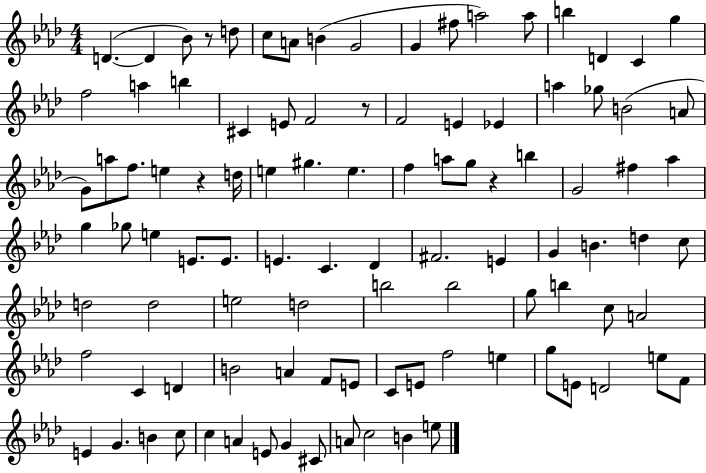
D4/q. D4/q Bb4/e R/e D5/e C5/e A4/e B4/q G4/h G4/q F#5/e A5/h A5/e B5/q D4/q C4/q G5/q F5/h A5/q B5/q C#4/q E4/e F4/h R/e F4/h E4/q Eb4/q A5/q Gb5/e B4/h A4/e G4/e A5/e F5/e. E5/q R/q D5/s E5/q G#5/q. E5/q. F5/q A5/e G5/e R/q B5/q G4/h F#5/q Ab5/q G5/q Gb5/e E5/q E4/e. E4/e. E4/q. C4/q. Db4/q F#4/h. E4/q G4/q B4/q. D5/q C5/e D5/h D5/h E5/h D5/h B5/h B5/h G5/e B5/q C5/e A4/h F5/h C4/q D4/q B4/h A4/q F4/e E4/e C4/e E4/e F5/h E5/q G5/e E4/e D4/h E5/e F4/e E4/q G4/q. B4/q C5/e C5/q A4/q E4/e G4/q C#4/e A4/e C5/h B4/q E5/e